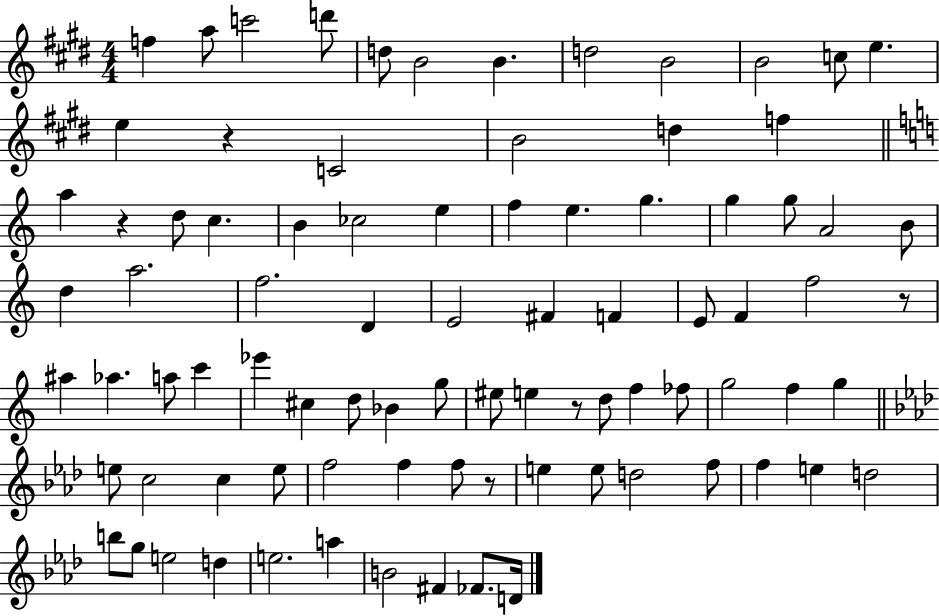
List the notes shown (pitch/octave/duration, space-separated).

F5/q A5/e C6/h D6/e D5/e B4/h B4/q. D5/h B4/h B4/h C5/e E5/q. E5/q R/q C4/h B4/h D5/q F5/q A5/q R/q D5/e C5/q. B4/q Cb5/h E5/q F5/q E5/q. G5/q. G5/q G5/e A4/h B4/e D5/q A5/h. F5/h. D4/q E4/h F#4/q F4/q E4/e F4/q F5/h R/e A#5/q Ab5/q. A5/e C6/q Eb6/q C#5/q D5/e Bb4/q G5/e E#5/e E5/q R/e D5/e F5/q Fb5/e G5/h F5/q G5/q E5/e C5/h C5/q E5/e F5/h F5/q F5/e R/e E5/q E5/e D5/h F5/e F5/q E5/q D5/h B5/e G5/e E5/h D5/q E5/h. A5/q B4/h F#4/q Fb4/e. D4/s